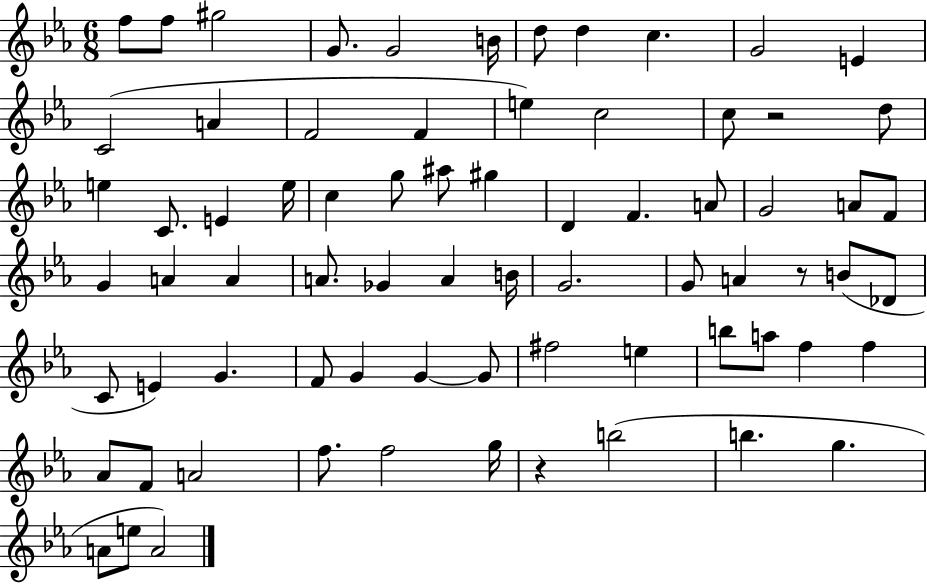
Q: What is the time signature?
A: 6/8